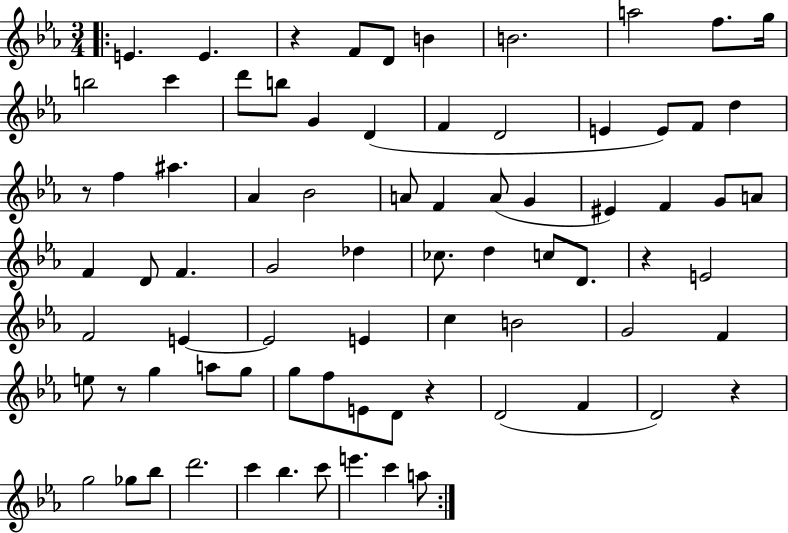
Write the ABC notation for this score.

X:1
T:
M:3/4
L:1/8
K:Eb
|: =E3 =E3 | z2 F D =B2 | =B6 | =a4 f3/2 g/2 |
=b4 c'2 | d' =b G2 (D2 | F2 D4 | =E2 =E) F d2 |
z f2 ^a3 | A2 B4 | =A F2 (=A G2 | ^E2) F2 G =A |
F2 D F3 | G4 _d2 | _c3/2 d2 =c D3/2 | z2 =E4 |
F4 =E2- | =E4 =E2 | c2 =B4 | G4 F2 |
=e z g2 =a g | g f =E D z2 | (D4 F2 | D4) z2 |
g4 _g b | d'6 | c'2 b3 c' | =e'3 c'2 =a :|